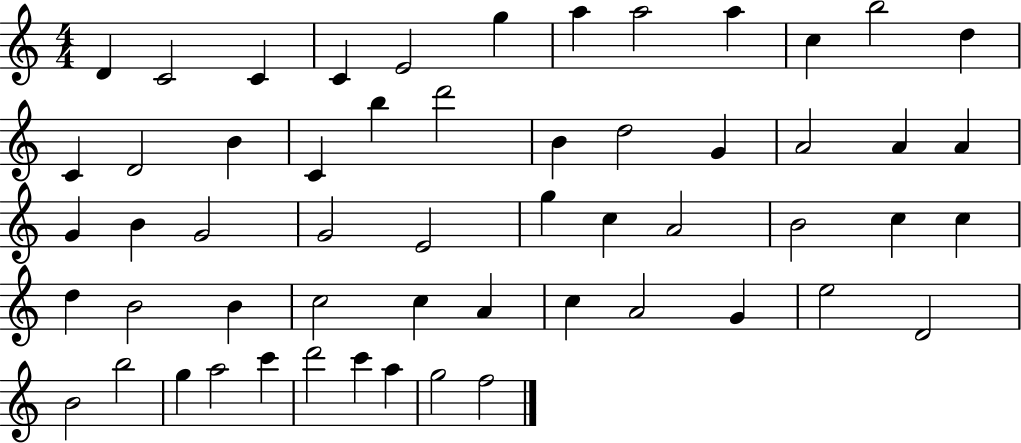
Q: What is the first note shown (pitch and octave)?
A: D4